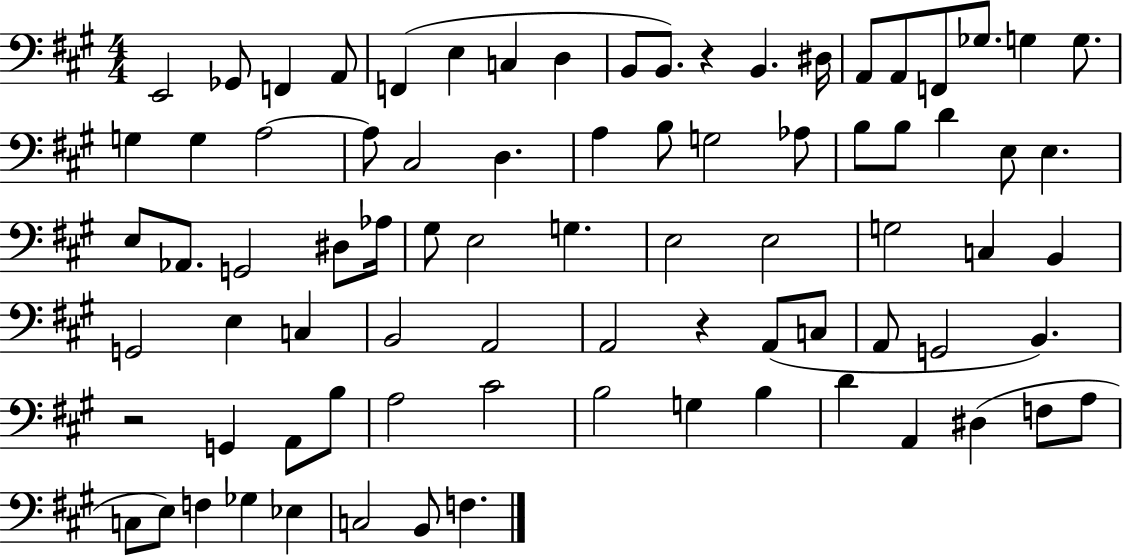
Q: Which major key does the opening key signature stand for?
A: A major